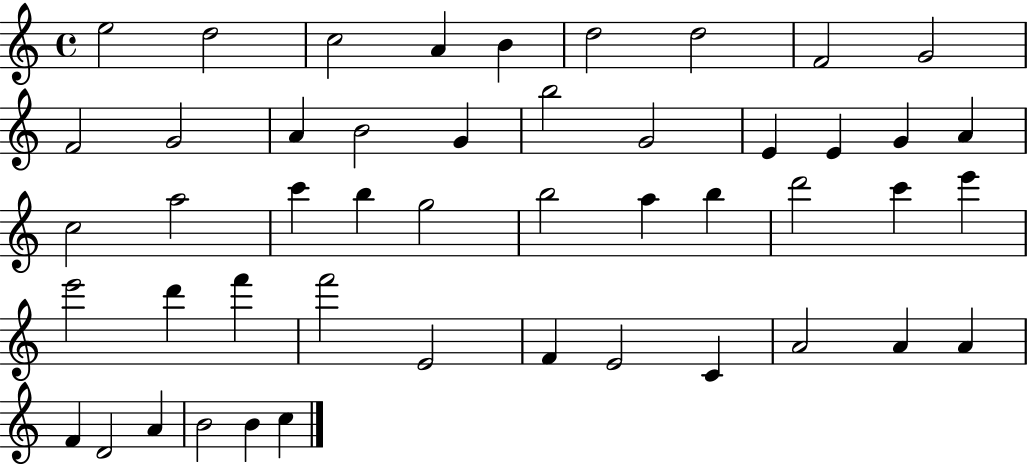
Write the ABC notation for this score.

X:1
T:
M:C
L:1/8
K:C
e4 d4 | c4 A2 B2 | d4 d4 | F4 G4 |
F4 G4 | A2 B4 G2 | b4 G4 | E2 E2 G2 A2 |
c4 a4 | c'2 b2 g4 | b4 a2 b2 | d'4 c'2 e'2 |
e'4 d'2 f'2 | f'4 E4 | F2 E4 C2 | A4 A2 A2 |
F2 D4 A2 | B4 B2 c2 |]